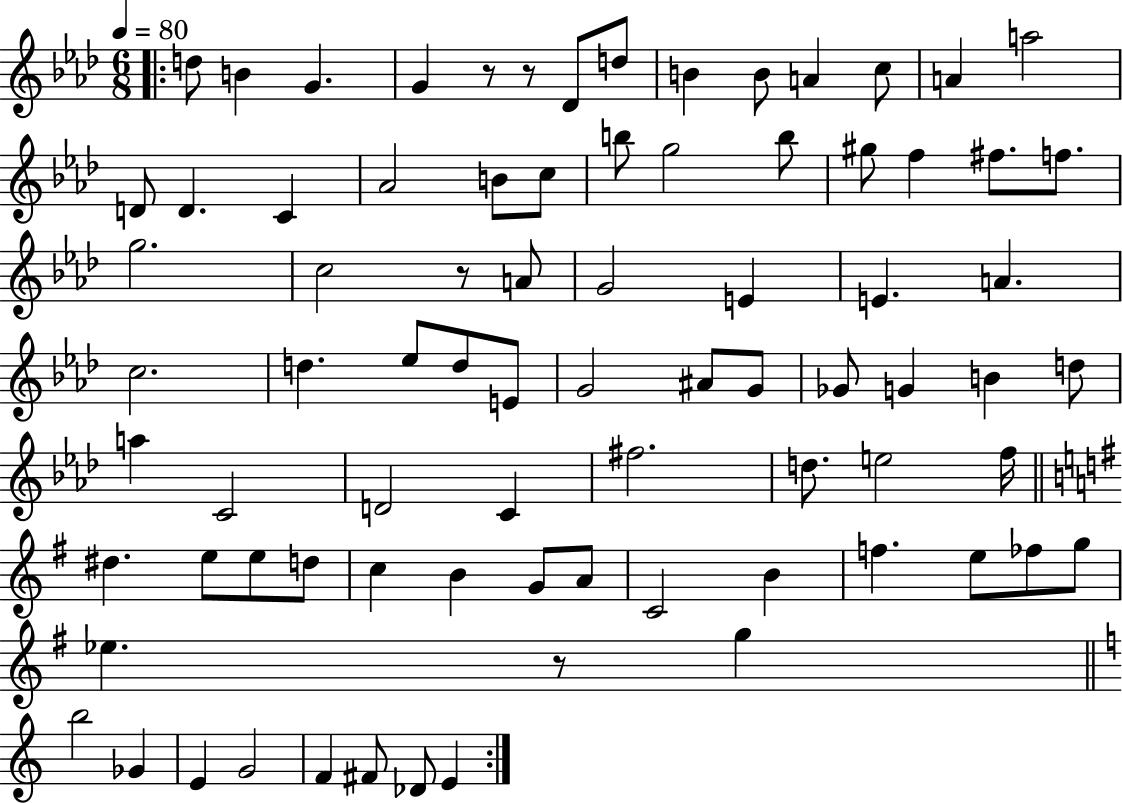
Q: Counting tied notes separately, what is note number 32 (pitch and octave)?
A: A4